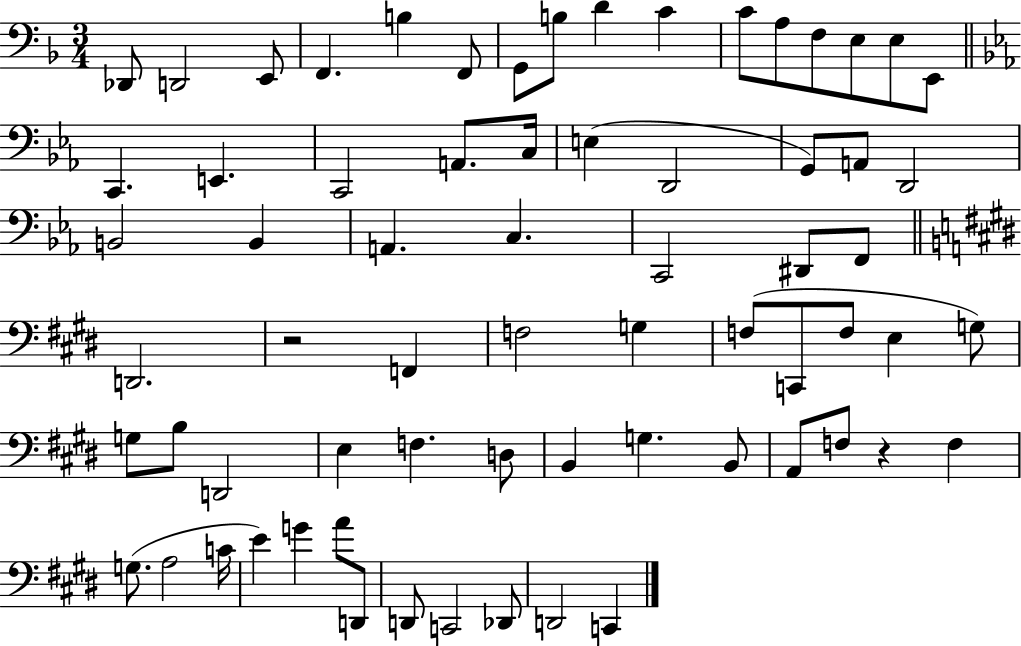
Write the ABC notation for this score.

X:1
T:
M:3/4
L:1/8
K:F clef=bass
_D,, =D,,4 E,, | F,,3 =B,2 F,, | G,, =B, D2 C2 | C A, F, E, E, E,, ||
K:Cm clef=bass
C,,3 =E,,3 | C,,4 =A,,3/2 C,/2 | (=E,2 D,,4 | G,,) =A,, D,,4 |
=B,,4 =B,,2 | =A,,3 C,3 | C,,4 ^D,, F,, ||
K:E clef=bass
=D,,6 | z4 =F,,2 | =F,4 =G,2 | (=F, =C,, =F, E,2 =G,) |
=G, B, =D,,4 | E,2 =F,3 =D, | B,,2 =G,3 B,, | A,, =F, z2 =F,2 |
(=G,3/2 A,4 =C/2 | E2) =G2 A =D,, | =D,, =C,,4 _D,, | =D,,4 =C,,2 |]